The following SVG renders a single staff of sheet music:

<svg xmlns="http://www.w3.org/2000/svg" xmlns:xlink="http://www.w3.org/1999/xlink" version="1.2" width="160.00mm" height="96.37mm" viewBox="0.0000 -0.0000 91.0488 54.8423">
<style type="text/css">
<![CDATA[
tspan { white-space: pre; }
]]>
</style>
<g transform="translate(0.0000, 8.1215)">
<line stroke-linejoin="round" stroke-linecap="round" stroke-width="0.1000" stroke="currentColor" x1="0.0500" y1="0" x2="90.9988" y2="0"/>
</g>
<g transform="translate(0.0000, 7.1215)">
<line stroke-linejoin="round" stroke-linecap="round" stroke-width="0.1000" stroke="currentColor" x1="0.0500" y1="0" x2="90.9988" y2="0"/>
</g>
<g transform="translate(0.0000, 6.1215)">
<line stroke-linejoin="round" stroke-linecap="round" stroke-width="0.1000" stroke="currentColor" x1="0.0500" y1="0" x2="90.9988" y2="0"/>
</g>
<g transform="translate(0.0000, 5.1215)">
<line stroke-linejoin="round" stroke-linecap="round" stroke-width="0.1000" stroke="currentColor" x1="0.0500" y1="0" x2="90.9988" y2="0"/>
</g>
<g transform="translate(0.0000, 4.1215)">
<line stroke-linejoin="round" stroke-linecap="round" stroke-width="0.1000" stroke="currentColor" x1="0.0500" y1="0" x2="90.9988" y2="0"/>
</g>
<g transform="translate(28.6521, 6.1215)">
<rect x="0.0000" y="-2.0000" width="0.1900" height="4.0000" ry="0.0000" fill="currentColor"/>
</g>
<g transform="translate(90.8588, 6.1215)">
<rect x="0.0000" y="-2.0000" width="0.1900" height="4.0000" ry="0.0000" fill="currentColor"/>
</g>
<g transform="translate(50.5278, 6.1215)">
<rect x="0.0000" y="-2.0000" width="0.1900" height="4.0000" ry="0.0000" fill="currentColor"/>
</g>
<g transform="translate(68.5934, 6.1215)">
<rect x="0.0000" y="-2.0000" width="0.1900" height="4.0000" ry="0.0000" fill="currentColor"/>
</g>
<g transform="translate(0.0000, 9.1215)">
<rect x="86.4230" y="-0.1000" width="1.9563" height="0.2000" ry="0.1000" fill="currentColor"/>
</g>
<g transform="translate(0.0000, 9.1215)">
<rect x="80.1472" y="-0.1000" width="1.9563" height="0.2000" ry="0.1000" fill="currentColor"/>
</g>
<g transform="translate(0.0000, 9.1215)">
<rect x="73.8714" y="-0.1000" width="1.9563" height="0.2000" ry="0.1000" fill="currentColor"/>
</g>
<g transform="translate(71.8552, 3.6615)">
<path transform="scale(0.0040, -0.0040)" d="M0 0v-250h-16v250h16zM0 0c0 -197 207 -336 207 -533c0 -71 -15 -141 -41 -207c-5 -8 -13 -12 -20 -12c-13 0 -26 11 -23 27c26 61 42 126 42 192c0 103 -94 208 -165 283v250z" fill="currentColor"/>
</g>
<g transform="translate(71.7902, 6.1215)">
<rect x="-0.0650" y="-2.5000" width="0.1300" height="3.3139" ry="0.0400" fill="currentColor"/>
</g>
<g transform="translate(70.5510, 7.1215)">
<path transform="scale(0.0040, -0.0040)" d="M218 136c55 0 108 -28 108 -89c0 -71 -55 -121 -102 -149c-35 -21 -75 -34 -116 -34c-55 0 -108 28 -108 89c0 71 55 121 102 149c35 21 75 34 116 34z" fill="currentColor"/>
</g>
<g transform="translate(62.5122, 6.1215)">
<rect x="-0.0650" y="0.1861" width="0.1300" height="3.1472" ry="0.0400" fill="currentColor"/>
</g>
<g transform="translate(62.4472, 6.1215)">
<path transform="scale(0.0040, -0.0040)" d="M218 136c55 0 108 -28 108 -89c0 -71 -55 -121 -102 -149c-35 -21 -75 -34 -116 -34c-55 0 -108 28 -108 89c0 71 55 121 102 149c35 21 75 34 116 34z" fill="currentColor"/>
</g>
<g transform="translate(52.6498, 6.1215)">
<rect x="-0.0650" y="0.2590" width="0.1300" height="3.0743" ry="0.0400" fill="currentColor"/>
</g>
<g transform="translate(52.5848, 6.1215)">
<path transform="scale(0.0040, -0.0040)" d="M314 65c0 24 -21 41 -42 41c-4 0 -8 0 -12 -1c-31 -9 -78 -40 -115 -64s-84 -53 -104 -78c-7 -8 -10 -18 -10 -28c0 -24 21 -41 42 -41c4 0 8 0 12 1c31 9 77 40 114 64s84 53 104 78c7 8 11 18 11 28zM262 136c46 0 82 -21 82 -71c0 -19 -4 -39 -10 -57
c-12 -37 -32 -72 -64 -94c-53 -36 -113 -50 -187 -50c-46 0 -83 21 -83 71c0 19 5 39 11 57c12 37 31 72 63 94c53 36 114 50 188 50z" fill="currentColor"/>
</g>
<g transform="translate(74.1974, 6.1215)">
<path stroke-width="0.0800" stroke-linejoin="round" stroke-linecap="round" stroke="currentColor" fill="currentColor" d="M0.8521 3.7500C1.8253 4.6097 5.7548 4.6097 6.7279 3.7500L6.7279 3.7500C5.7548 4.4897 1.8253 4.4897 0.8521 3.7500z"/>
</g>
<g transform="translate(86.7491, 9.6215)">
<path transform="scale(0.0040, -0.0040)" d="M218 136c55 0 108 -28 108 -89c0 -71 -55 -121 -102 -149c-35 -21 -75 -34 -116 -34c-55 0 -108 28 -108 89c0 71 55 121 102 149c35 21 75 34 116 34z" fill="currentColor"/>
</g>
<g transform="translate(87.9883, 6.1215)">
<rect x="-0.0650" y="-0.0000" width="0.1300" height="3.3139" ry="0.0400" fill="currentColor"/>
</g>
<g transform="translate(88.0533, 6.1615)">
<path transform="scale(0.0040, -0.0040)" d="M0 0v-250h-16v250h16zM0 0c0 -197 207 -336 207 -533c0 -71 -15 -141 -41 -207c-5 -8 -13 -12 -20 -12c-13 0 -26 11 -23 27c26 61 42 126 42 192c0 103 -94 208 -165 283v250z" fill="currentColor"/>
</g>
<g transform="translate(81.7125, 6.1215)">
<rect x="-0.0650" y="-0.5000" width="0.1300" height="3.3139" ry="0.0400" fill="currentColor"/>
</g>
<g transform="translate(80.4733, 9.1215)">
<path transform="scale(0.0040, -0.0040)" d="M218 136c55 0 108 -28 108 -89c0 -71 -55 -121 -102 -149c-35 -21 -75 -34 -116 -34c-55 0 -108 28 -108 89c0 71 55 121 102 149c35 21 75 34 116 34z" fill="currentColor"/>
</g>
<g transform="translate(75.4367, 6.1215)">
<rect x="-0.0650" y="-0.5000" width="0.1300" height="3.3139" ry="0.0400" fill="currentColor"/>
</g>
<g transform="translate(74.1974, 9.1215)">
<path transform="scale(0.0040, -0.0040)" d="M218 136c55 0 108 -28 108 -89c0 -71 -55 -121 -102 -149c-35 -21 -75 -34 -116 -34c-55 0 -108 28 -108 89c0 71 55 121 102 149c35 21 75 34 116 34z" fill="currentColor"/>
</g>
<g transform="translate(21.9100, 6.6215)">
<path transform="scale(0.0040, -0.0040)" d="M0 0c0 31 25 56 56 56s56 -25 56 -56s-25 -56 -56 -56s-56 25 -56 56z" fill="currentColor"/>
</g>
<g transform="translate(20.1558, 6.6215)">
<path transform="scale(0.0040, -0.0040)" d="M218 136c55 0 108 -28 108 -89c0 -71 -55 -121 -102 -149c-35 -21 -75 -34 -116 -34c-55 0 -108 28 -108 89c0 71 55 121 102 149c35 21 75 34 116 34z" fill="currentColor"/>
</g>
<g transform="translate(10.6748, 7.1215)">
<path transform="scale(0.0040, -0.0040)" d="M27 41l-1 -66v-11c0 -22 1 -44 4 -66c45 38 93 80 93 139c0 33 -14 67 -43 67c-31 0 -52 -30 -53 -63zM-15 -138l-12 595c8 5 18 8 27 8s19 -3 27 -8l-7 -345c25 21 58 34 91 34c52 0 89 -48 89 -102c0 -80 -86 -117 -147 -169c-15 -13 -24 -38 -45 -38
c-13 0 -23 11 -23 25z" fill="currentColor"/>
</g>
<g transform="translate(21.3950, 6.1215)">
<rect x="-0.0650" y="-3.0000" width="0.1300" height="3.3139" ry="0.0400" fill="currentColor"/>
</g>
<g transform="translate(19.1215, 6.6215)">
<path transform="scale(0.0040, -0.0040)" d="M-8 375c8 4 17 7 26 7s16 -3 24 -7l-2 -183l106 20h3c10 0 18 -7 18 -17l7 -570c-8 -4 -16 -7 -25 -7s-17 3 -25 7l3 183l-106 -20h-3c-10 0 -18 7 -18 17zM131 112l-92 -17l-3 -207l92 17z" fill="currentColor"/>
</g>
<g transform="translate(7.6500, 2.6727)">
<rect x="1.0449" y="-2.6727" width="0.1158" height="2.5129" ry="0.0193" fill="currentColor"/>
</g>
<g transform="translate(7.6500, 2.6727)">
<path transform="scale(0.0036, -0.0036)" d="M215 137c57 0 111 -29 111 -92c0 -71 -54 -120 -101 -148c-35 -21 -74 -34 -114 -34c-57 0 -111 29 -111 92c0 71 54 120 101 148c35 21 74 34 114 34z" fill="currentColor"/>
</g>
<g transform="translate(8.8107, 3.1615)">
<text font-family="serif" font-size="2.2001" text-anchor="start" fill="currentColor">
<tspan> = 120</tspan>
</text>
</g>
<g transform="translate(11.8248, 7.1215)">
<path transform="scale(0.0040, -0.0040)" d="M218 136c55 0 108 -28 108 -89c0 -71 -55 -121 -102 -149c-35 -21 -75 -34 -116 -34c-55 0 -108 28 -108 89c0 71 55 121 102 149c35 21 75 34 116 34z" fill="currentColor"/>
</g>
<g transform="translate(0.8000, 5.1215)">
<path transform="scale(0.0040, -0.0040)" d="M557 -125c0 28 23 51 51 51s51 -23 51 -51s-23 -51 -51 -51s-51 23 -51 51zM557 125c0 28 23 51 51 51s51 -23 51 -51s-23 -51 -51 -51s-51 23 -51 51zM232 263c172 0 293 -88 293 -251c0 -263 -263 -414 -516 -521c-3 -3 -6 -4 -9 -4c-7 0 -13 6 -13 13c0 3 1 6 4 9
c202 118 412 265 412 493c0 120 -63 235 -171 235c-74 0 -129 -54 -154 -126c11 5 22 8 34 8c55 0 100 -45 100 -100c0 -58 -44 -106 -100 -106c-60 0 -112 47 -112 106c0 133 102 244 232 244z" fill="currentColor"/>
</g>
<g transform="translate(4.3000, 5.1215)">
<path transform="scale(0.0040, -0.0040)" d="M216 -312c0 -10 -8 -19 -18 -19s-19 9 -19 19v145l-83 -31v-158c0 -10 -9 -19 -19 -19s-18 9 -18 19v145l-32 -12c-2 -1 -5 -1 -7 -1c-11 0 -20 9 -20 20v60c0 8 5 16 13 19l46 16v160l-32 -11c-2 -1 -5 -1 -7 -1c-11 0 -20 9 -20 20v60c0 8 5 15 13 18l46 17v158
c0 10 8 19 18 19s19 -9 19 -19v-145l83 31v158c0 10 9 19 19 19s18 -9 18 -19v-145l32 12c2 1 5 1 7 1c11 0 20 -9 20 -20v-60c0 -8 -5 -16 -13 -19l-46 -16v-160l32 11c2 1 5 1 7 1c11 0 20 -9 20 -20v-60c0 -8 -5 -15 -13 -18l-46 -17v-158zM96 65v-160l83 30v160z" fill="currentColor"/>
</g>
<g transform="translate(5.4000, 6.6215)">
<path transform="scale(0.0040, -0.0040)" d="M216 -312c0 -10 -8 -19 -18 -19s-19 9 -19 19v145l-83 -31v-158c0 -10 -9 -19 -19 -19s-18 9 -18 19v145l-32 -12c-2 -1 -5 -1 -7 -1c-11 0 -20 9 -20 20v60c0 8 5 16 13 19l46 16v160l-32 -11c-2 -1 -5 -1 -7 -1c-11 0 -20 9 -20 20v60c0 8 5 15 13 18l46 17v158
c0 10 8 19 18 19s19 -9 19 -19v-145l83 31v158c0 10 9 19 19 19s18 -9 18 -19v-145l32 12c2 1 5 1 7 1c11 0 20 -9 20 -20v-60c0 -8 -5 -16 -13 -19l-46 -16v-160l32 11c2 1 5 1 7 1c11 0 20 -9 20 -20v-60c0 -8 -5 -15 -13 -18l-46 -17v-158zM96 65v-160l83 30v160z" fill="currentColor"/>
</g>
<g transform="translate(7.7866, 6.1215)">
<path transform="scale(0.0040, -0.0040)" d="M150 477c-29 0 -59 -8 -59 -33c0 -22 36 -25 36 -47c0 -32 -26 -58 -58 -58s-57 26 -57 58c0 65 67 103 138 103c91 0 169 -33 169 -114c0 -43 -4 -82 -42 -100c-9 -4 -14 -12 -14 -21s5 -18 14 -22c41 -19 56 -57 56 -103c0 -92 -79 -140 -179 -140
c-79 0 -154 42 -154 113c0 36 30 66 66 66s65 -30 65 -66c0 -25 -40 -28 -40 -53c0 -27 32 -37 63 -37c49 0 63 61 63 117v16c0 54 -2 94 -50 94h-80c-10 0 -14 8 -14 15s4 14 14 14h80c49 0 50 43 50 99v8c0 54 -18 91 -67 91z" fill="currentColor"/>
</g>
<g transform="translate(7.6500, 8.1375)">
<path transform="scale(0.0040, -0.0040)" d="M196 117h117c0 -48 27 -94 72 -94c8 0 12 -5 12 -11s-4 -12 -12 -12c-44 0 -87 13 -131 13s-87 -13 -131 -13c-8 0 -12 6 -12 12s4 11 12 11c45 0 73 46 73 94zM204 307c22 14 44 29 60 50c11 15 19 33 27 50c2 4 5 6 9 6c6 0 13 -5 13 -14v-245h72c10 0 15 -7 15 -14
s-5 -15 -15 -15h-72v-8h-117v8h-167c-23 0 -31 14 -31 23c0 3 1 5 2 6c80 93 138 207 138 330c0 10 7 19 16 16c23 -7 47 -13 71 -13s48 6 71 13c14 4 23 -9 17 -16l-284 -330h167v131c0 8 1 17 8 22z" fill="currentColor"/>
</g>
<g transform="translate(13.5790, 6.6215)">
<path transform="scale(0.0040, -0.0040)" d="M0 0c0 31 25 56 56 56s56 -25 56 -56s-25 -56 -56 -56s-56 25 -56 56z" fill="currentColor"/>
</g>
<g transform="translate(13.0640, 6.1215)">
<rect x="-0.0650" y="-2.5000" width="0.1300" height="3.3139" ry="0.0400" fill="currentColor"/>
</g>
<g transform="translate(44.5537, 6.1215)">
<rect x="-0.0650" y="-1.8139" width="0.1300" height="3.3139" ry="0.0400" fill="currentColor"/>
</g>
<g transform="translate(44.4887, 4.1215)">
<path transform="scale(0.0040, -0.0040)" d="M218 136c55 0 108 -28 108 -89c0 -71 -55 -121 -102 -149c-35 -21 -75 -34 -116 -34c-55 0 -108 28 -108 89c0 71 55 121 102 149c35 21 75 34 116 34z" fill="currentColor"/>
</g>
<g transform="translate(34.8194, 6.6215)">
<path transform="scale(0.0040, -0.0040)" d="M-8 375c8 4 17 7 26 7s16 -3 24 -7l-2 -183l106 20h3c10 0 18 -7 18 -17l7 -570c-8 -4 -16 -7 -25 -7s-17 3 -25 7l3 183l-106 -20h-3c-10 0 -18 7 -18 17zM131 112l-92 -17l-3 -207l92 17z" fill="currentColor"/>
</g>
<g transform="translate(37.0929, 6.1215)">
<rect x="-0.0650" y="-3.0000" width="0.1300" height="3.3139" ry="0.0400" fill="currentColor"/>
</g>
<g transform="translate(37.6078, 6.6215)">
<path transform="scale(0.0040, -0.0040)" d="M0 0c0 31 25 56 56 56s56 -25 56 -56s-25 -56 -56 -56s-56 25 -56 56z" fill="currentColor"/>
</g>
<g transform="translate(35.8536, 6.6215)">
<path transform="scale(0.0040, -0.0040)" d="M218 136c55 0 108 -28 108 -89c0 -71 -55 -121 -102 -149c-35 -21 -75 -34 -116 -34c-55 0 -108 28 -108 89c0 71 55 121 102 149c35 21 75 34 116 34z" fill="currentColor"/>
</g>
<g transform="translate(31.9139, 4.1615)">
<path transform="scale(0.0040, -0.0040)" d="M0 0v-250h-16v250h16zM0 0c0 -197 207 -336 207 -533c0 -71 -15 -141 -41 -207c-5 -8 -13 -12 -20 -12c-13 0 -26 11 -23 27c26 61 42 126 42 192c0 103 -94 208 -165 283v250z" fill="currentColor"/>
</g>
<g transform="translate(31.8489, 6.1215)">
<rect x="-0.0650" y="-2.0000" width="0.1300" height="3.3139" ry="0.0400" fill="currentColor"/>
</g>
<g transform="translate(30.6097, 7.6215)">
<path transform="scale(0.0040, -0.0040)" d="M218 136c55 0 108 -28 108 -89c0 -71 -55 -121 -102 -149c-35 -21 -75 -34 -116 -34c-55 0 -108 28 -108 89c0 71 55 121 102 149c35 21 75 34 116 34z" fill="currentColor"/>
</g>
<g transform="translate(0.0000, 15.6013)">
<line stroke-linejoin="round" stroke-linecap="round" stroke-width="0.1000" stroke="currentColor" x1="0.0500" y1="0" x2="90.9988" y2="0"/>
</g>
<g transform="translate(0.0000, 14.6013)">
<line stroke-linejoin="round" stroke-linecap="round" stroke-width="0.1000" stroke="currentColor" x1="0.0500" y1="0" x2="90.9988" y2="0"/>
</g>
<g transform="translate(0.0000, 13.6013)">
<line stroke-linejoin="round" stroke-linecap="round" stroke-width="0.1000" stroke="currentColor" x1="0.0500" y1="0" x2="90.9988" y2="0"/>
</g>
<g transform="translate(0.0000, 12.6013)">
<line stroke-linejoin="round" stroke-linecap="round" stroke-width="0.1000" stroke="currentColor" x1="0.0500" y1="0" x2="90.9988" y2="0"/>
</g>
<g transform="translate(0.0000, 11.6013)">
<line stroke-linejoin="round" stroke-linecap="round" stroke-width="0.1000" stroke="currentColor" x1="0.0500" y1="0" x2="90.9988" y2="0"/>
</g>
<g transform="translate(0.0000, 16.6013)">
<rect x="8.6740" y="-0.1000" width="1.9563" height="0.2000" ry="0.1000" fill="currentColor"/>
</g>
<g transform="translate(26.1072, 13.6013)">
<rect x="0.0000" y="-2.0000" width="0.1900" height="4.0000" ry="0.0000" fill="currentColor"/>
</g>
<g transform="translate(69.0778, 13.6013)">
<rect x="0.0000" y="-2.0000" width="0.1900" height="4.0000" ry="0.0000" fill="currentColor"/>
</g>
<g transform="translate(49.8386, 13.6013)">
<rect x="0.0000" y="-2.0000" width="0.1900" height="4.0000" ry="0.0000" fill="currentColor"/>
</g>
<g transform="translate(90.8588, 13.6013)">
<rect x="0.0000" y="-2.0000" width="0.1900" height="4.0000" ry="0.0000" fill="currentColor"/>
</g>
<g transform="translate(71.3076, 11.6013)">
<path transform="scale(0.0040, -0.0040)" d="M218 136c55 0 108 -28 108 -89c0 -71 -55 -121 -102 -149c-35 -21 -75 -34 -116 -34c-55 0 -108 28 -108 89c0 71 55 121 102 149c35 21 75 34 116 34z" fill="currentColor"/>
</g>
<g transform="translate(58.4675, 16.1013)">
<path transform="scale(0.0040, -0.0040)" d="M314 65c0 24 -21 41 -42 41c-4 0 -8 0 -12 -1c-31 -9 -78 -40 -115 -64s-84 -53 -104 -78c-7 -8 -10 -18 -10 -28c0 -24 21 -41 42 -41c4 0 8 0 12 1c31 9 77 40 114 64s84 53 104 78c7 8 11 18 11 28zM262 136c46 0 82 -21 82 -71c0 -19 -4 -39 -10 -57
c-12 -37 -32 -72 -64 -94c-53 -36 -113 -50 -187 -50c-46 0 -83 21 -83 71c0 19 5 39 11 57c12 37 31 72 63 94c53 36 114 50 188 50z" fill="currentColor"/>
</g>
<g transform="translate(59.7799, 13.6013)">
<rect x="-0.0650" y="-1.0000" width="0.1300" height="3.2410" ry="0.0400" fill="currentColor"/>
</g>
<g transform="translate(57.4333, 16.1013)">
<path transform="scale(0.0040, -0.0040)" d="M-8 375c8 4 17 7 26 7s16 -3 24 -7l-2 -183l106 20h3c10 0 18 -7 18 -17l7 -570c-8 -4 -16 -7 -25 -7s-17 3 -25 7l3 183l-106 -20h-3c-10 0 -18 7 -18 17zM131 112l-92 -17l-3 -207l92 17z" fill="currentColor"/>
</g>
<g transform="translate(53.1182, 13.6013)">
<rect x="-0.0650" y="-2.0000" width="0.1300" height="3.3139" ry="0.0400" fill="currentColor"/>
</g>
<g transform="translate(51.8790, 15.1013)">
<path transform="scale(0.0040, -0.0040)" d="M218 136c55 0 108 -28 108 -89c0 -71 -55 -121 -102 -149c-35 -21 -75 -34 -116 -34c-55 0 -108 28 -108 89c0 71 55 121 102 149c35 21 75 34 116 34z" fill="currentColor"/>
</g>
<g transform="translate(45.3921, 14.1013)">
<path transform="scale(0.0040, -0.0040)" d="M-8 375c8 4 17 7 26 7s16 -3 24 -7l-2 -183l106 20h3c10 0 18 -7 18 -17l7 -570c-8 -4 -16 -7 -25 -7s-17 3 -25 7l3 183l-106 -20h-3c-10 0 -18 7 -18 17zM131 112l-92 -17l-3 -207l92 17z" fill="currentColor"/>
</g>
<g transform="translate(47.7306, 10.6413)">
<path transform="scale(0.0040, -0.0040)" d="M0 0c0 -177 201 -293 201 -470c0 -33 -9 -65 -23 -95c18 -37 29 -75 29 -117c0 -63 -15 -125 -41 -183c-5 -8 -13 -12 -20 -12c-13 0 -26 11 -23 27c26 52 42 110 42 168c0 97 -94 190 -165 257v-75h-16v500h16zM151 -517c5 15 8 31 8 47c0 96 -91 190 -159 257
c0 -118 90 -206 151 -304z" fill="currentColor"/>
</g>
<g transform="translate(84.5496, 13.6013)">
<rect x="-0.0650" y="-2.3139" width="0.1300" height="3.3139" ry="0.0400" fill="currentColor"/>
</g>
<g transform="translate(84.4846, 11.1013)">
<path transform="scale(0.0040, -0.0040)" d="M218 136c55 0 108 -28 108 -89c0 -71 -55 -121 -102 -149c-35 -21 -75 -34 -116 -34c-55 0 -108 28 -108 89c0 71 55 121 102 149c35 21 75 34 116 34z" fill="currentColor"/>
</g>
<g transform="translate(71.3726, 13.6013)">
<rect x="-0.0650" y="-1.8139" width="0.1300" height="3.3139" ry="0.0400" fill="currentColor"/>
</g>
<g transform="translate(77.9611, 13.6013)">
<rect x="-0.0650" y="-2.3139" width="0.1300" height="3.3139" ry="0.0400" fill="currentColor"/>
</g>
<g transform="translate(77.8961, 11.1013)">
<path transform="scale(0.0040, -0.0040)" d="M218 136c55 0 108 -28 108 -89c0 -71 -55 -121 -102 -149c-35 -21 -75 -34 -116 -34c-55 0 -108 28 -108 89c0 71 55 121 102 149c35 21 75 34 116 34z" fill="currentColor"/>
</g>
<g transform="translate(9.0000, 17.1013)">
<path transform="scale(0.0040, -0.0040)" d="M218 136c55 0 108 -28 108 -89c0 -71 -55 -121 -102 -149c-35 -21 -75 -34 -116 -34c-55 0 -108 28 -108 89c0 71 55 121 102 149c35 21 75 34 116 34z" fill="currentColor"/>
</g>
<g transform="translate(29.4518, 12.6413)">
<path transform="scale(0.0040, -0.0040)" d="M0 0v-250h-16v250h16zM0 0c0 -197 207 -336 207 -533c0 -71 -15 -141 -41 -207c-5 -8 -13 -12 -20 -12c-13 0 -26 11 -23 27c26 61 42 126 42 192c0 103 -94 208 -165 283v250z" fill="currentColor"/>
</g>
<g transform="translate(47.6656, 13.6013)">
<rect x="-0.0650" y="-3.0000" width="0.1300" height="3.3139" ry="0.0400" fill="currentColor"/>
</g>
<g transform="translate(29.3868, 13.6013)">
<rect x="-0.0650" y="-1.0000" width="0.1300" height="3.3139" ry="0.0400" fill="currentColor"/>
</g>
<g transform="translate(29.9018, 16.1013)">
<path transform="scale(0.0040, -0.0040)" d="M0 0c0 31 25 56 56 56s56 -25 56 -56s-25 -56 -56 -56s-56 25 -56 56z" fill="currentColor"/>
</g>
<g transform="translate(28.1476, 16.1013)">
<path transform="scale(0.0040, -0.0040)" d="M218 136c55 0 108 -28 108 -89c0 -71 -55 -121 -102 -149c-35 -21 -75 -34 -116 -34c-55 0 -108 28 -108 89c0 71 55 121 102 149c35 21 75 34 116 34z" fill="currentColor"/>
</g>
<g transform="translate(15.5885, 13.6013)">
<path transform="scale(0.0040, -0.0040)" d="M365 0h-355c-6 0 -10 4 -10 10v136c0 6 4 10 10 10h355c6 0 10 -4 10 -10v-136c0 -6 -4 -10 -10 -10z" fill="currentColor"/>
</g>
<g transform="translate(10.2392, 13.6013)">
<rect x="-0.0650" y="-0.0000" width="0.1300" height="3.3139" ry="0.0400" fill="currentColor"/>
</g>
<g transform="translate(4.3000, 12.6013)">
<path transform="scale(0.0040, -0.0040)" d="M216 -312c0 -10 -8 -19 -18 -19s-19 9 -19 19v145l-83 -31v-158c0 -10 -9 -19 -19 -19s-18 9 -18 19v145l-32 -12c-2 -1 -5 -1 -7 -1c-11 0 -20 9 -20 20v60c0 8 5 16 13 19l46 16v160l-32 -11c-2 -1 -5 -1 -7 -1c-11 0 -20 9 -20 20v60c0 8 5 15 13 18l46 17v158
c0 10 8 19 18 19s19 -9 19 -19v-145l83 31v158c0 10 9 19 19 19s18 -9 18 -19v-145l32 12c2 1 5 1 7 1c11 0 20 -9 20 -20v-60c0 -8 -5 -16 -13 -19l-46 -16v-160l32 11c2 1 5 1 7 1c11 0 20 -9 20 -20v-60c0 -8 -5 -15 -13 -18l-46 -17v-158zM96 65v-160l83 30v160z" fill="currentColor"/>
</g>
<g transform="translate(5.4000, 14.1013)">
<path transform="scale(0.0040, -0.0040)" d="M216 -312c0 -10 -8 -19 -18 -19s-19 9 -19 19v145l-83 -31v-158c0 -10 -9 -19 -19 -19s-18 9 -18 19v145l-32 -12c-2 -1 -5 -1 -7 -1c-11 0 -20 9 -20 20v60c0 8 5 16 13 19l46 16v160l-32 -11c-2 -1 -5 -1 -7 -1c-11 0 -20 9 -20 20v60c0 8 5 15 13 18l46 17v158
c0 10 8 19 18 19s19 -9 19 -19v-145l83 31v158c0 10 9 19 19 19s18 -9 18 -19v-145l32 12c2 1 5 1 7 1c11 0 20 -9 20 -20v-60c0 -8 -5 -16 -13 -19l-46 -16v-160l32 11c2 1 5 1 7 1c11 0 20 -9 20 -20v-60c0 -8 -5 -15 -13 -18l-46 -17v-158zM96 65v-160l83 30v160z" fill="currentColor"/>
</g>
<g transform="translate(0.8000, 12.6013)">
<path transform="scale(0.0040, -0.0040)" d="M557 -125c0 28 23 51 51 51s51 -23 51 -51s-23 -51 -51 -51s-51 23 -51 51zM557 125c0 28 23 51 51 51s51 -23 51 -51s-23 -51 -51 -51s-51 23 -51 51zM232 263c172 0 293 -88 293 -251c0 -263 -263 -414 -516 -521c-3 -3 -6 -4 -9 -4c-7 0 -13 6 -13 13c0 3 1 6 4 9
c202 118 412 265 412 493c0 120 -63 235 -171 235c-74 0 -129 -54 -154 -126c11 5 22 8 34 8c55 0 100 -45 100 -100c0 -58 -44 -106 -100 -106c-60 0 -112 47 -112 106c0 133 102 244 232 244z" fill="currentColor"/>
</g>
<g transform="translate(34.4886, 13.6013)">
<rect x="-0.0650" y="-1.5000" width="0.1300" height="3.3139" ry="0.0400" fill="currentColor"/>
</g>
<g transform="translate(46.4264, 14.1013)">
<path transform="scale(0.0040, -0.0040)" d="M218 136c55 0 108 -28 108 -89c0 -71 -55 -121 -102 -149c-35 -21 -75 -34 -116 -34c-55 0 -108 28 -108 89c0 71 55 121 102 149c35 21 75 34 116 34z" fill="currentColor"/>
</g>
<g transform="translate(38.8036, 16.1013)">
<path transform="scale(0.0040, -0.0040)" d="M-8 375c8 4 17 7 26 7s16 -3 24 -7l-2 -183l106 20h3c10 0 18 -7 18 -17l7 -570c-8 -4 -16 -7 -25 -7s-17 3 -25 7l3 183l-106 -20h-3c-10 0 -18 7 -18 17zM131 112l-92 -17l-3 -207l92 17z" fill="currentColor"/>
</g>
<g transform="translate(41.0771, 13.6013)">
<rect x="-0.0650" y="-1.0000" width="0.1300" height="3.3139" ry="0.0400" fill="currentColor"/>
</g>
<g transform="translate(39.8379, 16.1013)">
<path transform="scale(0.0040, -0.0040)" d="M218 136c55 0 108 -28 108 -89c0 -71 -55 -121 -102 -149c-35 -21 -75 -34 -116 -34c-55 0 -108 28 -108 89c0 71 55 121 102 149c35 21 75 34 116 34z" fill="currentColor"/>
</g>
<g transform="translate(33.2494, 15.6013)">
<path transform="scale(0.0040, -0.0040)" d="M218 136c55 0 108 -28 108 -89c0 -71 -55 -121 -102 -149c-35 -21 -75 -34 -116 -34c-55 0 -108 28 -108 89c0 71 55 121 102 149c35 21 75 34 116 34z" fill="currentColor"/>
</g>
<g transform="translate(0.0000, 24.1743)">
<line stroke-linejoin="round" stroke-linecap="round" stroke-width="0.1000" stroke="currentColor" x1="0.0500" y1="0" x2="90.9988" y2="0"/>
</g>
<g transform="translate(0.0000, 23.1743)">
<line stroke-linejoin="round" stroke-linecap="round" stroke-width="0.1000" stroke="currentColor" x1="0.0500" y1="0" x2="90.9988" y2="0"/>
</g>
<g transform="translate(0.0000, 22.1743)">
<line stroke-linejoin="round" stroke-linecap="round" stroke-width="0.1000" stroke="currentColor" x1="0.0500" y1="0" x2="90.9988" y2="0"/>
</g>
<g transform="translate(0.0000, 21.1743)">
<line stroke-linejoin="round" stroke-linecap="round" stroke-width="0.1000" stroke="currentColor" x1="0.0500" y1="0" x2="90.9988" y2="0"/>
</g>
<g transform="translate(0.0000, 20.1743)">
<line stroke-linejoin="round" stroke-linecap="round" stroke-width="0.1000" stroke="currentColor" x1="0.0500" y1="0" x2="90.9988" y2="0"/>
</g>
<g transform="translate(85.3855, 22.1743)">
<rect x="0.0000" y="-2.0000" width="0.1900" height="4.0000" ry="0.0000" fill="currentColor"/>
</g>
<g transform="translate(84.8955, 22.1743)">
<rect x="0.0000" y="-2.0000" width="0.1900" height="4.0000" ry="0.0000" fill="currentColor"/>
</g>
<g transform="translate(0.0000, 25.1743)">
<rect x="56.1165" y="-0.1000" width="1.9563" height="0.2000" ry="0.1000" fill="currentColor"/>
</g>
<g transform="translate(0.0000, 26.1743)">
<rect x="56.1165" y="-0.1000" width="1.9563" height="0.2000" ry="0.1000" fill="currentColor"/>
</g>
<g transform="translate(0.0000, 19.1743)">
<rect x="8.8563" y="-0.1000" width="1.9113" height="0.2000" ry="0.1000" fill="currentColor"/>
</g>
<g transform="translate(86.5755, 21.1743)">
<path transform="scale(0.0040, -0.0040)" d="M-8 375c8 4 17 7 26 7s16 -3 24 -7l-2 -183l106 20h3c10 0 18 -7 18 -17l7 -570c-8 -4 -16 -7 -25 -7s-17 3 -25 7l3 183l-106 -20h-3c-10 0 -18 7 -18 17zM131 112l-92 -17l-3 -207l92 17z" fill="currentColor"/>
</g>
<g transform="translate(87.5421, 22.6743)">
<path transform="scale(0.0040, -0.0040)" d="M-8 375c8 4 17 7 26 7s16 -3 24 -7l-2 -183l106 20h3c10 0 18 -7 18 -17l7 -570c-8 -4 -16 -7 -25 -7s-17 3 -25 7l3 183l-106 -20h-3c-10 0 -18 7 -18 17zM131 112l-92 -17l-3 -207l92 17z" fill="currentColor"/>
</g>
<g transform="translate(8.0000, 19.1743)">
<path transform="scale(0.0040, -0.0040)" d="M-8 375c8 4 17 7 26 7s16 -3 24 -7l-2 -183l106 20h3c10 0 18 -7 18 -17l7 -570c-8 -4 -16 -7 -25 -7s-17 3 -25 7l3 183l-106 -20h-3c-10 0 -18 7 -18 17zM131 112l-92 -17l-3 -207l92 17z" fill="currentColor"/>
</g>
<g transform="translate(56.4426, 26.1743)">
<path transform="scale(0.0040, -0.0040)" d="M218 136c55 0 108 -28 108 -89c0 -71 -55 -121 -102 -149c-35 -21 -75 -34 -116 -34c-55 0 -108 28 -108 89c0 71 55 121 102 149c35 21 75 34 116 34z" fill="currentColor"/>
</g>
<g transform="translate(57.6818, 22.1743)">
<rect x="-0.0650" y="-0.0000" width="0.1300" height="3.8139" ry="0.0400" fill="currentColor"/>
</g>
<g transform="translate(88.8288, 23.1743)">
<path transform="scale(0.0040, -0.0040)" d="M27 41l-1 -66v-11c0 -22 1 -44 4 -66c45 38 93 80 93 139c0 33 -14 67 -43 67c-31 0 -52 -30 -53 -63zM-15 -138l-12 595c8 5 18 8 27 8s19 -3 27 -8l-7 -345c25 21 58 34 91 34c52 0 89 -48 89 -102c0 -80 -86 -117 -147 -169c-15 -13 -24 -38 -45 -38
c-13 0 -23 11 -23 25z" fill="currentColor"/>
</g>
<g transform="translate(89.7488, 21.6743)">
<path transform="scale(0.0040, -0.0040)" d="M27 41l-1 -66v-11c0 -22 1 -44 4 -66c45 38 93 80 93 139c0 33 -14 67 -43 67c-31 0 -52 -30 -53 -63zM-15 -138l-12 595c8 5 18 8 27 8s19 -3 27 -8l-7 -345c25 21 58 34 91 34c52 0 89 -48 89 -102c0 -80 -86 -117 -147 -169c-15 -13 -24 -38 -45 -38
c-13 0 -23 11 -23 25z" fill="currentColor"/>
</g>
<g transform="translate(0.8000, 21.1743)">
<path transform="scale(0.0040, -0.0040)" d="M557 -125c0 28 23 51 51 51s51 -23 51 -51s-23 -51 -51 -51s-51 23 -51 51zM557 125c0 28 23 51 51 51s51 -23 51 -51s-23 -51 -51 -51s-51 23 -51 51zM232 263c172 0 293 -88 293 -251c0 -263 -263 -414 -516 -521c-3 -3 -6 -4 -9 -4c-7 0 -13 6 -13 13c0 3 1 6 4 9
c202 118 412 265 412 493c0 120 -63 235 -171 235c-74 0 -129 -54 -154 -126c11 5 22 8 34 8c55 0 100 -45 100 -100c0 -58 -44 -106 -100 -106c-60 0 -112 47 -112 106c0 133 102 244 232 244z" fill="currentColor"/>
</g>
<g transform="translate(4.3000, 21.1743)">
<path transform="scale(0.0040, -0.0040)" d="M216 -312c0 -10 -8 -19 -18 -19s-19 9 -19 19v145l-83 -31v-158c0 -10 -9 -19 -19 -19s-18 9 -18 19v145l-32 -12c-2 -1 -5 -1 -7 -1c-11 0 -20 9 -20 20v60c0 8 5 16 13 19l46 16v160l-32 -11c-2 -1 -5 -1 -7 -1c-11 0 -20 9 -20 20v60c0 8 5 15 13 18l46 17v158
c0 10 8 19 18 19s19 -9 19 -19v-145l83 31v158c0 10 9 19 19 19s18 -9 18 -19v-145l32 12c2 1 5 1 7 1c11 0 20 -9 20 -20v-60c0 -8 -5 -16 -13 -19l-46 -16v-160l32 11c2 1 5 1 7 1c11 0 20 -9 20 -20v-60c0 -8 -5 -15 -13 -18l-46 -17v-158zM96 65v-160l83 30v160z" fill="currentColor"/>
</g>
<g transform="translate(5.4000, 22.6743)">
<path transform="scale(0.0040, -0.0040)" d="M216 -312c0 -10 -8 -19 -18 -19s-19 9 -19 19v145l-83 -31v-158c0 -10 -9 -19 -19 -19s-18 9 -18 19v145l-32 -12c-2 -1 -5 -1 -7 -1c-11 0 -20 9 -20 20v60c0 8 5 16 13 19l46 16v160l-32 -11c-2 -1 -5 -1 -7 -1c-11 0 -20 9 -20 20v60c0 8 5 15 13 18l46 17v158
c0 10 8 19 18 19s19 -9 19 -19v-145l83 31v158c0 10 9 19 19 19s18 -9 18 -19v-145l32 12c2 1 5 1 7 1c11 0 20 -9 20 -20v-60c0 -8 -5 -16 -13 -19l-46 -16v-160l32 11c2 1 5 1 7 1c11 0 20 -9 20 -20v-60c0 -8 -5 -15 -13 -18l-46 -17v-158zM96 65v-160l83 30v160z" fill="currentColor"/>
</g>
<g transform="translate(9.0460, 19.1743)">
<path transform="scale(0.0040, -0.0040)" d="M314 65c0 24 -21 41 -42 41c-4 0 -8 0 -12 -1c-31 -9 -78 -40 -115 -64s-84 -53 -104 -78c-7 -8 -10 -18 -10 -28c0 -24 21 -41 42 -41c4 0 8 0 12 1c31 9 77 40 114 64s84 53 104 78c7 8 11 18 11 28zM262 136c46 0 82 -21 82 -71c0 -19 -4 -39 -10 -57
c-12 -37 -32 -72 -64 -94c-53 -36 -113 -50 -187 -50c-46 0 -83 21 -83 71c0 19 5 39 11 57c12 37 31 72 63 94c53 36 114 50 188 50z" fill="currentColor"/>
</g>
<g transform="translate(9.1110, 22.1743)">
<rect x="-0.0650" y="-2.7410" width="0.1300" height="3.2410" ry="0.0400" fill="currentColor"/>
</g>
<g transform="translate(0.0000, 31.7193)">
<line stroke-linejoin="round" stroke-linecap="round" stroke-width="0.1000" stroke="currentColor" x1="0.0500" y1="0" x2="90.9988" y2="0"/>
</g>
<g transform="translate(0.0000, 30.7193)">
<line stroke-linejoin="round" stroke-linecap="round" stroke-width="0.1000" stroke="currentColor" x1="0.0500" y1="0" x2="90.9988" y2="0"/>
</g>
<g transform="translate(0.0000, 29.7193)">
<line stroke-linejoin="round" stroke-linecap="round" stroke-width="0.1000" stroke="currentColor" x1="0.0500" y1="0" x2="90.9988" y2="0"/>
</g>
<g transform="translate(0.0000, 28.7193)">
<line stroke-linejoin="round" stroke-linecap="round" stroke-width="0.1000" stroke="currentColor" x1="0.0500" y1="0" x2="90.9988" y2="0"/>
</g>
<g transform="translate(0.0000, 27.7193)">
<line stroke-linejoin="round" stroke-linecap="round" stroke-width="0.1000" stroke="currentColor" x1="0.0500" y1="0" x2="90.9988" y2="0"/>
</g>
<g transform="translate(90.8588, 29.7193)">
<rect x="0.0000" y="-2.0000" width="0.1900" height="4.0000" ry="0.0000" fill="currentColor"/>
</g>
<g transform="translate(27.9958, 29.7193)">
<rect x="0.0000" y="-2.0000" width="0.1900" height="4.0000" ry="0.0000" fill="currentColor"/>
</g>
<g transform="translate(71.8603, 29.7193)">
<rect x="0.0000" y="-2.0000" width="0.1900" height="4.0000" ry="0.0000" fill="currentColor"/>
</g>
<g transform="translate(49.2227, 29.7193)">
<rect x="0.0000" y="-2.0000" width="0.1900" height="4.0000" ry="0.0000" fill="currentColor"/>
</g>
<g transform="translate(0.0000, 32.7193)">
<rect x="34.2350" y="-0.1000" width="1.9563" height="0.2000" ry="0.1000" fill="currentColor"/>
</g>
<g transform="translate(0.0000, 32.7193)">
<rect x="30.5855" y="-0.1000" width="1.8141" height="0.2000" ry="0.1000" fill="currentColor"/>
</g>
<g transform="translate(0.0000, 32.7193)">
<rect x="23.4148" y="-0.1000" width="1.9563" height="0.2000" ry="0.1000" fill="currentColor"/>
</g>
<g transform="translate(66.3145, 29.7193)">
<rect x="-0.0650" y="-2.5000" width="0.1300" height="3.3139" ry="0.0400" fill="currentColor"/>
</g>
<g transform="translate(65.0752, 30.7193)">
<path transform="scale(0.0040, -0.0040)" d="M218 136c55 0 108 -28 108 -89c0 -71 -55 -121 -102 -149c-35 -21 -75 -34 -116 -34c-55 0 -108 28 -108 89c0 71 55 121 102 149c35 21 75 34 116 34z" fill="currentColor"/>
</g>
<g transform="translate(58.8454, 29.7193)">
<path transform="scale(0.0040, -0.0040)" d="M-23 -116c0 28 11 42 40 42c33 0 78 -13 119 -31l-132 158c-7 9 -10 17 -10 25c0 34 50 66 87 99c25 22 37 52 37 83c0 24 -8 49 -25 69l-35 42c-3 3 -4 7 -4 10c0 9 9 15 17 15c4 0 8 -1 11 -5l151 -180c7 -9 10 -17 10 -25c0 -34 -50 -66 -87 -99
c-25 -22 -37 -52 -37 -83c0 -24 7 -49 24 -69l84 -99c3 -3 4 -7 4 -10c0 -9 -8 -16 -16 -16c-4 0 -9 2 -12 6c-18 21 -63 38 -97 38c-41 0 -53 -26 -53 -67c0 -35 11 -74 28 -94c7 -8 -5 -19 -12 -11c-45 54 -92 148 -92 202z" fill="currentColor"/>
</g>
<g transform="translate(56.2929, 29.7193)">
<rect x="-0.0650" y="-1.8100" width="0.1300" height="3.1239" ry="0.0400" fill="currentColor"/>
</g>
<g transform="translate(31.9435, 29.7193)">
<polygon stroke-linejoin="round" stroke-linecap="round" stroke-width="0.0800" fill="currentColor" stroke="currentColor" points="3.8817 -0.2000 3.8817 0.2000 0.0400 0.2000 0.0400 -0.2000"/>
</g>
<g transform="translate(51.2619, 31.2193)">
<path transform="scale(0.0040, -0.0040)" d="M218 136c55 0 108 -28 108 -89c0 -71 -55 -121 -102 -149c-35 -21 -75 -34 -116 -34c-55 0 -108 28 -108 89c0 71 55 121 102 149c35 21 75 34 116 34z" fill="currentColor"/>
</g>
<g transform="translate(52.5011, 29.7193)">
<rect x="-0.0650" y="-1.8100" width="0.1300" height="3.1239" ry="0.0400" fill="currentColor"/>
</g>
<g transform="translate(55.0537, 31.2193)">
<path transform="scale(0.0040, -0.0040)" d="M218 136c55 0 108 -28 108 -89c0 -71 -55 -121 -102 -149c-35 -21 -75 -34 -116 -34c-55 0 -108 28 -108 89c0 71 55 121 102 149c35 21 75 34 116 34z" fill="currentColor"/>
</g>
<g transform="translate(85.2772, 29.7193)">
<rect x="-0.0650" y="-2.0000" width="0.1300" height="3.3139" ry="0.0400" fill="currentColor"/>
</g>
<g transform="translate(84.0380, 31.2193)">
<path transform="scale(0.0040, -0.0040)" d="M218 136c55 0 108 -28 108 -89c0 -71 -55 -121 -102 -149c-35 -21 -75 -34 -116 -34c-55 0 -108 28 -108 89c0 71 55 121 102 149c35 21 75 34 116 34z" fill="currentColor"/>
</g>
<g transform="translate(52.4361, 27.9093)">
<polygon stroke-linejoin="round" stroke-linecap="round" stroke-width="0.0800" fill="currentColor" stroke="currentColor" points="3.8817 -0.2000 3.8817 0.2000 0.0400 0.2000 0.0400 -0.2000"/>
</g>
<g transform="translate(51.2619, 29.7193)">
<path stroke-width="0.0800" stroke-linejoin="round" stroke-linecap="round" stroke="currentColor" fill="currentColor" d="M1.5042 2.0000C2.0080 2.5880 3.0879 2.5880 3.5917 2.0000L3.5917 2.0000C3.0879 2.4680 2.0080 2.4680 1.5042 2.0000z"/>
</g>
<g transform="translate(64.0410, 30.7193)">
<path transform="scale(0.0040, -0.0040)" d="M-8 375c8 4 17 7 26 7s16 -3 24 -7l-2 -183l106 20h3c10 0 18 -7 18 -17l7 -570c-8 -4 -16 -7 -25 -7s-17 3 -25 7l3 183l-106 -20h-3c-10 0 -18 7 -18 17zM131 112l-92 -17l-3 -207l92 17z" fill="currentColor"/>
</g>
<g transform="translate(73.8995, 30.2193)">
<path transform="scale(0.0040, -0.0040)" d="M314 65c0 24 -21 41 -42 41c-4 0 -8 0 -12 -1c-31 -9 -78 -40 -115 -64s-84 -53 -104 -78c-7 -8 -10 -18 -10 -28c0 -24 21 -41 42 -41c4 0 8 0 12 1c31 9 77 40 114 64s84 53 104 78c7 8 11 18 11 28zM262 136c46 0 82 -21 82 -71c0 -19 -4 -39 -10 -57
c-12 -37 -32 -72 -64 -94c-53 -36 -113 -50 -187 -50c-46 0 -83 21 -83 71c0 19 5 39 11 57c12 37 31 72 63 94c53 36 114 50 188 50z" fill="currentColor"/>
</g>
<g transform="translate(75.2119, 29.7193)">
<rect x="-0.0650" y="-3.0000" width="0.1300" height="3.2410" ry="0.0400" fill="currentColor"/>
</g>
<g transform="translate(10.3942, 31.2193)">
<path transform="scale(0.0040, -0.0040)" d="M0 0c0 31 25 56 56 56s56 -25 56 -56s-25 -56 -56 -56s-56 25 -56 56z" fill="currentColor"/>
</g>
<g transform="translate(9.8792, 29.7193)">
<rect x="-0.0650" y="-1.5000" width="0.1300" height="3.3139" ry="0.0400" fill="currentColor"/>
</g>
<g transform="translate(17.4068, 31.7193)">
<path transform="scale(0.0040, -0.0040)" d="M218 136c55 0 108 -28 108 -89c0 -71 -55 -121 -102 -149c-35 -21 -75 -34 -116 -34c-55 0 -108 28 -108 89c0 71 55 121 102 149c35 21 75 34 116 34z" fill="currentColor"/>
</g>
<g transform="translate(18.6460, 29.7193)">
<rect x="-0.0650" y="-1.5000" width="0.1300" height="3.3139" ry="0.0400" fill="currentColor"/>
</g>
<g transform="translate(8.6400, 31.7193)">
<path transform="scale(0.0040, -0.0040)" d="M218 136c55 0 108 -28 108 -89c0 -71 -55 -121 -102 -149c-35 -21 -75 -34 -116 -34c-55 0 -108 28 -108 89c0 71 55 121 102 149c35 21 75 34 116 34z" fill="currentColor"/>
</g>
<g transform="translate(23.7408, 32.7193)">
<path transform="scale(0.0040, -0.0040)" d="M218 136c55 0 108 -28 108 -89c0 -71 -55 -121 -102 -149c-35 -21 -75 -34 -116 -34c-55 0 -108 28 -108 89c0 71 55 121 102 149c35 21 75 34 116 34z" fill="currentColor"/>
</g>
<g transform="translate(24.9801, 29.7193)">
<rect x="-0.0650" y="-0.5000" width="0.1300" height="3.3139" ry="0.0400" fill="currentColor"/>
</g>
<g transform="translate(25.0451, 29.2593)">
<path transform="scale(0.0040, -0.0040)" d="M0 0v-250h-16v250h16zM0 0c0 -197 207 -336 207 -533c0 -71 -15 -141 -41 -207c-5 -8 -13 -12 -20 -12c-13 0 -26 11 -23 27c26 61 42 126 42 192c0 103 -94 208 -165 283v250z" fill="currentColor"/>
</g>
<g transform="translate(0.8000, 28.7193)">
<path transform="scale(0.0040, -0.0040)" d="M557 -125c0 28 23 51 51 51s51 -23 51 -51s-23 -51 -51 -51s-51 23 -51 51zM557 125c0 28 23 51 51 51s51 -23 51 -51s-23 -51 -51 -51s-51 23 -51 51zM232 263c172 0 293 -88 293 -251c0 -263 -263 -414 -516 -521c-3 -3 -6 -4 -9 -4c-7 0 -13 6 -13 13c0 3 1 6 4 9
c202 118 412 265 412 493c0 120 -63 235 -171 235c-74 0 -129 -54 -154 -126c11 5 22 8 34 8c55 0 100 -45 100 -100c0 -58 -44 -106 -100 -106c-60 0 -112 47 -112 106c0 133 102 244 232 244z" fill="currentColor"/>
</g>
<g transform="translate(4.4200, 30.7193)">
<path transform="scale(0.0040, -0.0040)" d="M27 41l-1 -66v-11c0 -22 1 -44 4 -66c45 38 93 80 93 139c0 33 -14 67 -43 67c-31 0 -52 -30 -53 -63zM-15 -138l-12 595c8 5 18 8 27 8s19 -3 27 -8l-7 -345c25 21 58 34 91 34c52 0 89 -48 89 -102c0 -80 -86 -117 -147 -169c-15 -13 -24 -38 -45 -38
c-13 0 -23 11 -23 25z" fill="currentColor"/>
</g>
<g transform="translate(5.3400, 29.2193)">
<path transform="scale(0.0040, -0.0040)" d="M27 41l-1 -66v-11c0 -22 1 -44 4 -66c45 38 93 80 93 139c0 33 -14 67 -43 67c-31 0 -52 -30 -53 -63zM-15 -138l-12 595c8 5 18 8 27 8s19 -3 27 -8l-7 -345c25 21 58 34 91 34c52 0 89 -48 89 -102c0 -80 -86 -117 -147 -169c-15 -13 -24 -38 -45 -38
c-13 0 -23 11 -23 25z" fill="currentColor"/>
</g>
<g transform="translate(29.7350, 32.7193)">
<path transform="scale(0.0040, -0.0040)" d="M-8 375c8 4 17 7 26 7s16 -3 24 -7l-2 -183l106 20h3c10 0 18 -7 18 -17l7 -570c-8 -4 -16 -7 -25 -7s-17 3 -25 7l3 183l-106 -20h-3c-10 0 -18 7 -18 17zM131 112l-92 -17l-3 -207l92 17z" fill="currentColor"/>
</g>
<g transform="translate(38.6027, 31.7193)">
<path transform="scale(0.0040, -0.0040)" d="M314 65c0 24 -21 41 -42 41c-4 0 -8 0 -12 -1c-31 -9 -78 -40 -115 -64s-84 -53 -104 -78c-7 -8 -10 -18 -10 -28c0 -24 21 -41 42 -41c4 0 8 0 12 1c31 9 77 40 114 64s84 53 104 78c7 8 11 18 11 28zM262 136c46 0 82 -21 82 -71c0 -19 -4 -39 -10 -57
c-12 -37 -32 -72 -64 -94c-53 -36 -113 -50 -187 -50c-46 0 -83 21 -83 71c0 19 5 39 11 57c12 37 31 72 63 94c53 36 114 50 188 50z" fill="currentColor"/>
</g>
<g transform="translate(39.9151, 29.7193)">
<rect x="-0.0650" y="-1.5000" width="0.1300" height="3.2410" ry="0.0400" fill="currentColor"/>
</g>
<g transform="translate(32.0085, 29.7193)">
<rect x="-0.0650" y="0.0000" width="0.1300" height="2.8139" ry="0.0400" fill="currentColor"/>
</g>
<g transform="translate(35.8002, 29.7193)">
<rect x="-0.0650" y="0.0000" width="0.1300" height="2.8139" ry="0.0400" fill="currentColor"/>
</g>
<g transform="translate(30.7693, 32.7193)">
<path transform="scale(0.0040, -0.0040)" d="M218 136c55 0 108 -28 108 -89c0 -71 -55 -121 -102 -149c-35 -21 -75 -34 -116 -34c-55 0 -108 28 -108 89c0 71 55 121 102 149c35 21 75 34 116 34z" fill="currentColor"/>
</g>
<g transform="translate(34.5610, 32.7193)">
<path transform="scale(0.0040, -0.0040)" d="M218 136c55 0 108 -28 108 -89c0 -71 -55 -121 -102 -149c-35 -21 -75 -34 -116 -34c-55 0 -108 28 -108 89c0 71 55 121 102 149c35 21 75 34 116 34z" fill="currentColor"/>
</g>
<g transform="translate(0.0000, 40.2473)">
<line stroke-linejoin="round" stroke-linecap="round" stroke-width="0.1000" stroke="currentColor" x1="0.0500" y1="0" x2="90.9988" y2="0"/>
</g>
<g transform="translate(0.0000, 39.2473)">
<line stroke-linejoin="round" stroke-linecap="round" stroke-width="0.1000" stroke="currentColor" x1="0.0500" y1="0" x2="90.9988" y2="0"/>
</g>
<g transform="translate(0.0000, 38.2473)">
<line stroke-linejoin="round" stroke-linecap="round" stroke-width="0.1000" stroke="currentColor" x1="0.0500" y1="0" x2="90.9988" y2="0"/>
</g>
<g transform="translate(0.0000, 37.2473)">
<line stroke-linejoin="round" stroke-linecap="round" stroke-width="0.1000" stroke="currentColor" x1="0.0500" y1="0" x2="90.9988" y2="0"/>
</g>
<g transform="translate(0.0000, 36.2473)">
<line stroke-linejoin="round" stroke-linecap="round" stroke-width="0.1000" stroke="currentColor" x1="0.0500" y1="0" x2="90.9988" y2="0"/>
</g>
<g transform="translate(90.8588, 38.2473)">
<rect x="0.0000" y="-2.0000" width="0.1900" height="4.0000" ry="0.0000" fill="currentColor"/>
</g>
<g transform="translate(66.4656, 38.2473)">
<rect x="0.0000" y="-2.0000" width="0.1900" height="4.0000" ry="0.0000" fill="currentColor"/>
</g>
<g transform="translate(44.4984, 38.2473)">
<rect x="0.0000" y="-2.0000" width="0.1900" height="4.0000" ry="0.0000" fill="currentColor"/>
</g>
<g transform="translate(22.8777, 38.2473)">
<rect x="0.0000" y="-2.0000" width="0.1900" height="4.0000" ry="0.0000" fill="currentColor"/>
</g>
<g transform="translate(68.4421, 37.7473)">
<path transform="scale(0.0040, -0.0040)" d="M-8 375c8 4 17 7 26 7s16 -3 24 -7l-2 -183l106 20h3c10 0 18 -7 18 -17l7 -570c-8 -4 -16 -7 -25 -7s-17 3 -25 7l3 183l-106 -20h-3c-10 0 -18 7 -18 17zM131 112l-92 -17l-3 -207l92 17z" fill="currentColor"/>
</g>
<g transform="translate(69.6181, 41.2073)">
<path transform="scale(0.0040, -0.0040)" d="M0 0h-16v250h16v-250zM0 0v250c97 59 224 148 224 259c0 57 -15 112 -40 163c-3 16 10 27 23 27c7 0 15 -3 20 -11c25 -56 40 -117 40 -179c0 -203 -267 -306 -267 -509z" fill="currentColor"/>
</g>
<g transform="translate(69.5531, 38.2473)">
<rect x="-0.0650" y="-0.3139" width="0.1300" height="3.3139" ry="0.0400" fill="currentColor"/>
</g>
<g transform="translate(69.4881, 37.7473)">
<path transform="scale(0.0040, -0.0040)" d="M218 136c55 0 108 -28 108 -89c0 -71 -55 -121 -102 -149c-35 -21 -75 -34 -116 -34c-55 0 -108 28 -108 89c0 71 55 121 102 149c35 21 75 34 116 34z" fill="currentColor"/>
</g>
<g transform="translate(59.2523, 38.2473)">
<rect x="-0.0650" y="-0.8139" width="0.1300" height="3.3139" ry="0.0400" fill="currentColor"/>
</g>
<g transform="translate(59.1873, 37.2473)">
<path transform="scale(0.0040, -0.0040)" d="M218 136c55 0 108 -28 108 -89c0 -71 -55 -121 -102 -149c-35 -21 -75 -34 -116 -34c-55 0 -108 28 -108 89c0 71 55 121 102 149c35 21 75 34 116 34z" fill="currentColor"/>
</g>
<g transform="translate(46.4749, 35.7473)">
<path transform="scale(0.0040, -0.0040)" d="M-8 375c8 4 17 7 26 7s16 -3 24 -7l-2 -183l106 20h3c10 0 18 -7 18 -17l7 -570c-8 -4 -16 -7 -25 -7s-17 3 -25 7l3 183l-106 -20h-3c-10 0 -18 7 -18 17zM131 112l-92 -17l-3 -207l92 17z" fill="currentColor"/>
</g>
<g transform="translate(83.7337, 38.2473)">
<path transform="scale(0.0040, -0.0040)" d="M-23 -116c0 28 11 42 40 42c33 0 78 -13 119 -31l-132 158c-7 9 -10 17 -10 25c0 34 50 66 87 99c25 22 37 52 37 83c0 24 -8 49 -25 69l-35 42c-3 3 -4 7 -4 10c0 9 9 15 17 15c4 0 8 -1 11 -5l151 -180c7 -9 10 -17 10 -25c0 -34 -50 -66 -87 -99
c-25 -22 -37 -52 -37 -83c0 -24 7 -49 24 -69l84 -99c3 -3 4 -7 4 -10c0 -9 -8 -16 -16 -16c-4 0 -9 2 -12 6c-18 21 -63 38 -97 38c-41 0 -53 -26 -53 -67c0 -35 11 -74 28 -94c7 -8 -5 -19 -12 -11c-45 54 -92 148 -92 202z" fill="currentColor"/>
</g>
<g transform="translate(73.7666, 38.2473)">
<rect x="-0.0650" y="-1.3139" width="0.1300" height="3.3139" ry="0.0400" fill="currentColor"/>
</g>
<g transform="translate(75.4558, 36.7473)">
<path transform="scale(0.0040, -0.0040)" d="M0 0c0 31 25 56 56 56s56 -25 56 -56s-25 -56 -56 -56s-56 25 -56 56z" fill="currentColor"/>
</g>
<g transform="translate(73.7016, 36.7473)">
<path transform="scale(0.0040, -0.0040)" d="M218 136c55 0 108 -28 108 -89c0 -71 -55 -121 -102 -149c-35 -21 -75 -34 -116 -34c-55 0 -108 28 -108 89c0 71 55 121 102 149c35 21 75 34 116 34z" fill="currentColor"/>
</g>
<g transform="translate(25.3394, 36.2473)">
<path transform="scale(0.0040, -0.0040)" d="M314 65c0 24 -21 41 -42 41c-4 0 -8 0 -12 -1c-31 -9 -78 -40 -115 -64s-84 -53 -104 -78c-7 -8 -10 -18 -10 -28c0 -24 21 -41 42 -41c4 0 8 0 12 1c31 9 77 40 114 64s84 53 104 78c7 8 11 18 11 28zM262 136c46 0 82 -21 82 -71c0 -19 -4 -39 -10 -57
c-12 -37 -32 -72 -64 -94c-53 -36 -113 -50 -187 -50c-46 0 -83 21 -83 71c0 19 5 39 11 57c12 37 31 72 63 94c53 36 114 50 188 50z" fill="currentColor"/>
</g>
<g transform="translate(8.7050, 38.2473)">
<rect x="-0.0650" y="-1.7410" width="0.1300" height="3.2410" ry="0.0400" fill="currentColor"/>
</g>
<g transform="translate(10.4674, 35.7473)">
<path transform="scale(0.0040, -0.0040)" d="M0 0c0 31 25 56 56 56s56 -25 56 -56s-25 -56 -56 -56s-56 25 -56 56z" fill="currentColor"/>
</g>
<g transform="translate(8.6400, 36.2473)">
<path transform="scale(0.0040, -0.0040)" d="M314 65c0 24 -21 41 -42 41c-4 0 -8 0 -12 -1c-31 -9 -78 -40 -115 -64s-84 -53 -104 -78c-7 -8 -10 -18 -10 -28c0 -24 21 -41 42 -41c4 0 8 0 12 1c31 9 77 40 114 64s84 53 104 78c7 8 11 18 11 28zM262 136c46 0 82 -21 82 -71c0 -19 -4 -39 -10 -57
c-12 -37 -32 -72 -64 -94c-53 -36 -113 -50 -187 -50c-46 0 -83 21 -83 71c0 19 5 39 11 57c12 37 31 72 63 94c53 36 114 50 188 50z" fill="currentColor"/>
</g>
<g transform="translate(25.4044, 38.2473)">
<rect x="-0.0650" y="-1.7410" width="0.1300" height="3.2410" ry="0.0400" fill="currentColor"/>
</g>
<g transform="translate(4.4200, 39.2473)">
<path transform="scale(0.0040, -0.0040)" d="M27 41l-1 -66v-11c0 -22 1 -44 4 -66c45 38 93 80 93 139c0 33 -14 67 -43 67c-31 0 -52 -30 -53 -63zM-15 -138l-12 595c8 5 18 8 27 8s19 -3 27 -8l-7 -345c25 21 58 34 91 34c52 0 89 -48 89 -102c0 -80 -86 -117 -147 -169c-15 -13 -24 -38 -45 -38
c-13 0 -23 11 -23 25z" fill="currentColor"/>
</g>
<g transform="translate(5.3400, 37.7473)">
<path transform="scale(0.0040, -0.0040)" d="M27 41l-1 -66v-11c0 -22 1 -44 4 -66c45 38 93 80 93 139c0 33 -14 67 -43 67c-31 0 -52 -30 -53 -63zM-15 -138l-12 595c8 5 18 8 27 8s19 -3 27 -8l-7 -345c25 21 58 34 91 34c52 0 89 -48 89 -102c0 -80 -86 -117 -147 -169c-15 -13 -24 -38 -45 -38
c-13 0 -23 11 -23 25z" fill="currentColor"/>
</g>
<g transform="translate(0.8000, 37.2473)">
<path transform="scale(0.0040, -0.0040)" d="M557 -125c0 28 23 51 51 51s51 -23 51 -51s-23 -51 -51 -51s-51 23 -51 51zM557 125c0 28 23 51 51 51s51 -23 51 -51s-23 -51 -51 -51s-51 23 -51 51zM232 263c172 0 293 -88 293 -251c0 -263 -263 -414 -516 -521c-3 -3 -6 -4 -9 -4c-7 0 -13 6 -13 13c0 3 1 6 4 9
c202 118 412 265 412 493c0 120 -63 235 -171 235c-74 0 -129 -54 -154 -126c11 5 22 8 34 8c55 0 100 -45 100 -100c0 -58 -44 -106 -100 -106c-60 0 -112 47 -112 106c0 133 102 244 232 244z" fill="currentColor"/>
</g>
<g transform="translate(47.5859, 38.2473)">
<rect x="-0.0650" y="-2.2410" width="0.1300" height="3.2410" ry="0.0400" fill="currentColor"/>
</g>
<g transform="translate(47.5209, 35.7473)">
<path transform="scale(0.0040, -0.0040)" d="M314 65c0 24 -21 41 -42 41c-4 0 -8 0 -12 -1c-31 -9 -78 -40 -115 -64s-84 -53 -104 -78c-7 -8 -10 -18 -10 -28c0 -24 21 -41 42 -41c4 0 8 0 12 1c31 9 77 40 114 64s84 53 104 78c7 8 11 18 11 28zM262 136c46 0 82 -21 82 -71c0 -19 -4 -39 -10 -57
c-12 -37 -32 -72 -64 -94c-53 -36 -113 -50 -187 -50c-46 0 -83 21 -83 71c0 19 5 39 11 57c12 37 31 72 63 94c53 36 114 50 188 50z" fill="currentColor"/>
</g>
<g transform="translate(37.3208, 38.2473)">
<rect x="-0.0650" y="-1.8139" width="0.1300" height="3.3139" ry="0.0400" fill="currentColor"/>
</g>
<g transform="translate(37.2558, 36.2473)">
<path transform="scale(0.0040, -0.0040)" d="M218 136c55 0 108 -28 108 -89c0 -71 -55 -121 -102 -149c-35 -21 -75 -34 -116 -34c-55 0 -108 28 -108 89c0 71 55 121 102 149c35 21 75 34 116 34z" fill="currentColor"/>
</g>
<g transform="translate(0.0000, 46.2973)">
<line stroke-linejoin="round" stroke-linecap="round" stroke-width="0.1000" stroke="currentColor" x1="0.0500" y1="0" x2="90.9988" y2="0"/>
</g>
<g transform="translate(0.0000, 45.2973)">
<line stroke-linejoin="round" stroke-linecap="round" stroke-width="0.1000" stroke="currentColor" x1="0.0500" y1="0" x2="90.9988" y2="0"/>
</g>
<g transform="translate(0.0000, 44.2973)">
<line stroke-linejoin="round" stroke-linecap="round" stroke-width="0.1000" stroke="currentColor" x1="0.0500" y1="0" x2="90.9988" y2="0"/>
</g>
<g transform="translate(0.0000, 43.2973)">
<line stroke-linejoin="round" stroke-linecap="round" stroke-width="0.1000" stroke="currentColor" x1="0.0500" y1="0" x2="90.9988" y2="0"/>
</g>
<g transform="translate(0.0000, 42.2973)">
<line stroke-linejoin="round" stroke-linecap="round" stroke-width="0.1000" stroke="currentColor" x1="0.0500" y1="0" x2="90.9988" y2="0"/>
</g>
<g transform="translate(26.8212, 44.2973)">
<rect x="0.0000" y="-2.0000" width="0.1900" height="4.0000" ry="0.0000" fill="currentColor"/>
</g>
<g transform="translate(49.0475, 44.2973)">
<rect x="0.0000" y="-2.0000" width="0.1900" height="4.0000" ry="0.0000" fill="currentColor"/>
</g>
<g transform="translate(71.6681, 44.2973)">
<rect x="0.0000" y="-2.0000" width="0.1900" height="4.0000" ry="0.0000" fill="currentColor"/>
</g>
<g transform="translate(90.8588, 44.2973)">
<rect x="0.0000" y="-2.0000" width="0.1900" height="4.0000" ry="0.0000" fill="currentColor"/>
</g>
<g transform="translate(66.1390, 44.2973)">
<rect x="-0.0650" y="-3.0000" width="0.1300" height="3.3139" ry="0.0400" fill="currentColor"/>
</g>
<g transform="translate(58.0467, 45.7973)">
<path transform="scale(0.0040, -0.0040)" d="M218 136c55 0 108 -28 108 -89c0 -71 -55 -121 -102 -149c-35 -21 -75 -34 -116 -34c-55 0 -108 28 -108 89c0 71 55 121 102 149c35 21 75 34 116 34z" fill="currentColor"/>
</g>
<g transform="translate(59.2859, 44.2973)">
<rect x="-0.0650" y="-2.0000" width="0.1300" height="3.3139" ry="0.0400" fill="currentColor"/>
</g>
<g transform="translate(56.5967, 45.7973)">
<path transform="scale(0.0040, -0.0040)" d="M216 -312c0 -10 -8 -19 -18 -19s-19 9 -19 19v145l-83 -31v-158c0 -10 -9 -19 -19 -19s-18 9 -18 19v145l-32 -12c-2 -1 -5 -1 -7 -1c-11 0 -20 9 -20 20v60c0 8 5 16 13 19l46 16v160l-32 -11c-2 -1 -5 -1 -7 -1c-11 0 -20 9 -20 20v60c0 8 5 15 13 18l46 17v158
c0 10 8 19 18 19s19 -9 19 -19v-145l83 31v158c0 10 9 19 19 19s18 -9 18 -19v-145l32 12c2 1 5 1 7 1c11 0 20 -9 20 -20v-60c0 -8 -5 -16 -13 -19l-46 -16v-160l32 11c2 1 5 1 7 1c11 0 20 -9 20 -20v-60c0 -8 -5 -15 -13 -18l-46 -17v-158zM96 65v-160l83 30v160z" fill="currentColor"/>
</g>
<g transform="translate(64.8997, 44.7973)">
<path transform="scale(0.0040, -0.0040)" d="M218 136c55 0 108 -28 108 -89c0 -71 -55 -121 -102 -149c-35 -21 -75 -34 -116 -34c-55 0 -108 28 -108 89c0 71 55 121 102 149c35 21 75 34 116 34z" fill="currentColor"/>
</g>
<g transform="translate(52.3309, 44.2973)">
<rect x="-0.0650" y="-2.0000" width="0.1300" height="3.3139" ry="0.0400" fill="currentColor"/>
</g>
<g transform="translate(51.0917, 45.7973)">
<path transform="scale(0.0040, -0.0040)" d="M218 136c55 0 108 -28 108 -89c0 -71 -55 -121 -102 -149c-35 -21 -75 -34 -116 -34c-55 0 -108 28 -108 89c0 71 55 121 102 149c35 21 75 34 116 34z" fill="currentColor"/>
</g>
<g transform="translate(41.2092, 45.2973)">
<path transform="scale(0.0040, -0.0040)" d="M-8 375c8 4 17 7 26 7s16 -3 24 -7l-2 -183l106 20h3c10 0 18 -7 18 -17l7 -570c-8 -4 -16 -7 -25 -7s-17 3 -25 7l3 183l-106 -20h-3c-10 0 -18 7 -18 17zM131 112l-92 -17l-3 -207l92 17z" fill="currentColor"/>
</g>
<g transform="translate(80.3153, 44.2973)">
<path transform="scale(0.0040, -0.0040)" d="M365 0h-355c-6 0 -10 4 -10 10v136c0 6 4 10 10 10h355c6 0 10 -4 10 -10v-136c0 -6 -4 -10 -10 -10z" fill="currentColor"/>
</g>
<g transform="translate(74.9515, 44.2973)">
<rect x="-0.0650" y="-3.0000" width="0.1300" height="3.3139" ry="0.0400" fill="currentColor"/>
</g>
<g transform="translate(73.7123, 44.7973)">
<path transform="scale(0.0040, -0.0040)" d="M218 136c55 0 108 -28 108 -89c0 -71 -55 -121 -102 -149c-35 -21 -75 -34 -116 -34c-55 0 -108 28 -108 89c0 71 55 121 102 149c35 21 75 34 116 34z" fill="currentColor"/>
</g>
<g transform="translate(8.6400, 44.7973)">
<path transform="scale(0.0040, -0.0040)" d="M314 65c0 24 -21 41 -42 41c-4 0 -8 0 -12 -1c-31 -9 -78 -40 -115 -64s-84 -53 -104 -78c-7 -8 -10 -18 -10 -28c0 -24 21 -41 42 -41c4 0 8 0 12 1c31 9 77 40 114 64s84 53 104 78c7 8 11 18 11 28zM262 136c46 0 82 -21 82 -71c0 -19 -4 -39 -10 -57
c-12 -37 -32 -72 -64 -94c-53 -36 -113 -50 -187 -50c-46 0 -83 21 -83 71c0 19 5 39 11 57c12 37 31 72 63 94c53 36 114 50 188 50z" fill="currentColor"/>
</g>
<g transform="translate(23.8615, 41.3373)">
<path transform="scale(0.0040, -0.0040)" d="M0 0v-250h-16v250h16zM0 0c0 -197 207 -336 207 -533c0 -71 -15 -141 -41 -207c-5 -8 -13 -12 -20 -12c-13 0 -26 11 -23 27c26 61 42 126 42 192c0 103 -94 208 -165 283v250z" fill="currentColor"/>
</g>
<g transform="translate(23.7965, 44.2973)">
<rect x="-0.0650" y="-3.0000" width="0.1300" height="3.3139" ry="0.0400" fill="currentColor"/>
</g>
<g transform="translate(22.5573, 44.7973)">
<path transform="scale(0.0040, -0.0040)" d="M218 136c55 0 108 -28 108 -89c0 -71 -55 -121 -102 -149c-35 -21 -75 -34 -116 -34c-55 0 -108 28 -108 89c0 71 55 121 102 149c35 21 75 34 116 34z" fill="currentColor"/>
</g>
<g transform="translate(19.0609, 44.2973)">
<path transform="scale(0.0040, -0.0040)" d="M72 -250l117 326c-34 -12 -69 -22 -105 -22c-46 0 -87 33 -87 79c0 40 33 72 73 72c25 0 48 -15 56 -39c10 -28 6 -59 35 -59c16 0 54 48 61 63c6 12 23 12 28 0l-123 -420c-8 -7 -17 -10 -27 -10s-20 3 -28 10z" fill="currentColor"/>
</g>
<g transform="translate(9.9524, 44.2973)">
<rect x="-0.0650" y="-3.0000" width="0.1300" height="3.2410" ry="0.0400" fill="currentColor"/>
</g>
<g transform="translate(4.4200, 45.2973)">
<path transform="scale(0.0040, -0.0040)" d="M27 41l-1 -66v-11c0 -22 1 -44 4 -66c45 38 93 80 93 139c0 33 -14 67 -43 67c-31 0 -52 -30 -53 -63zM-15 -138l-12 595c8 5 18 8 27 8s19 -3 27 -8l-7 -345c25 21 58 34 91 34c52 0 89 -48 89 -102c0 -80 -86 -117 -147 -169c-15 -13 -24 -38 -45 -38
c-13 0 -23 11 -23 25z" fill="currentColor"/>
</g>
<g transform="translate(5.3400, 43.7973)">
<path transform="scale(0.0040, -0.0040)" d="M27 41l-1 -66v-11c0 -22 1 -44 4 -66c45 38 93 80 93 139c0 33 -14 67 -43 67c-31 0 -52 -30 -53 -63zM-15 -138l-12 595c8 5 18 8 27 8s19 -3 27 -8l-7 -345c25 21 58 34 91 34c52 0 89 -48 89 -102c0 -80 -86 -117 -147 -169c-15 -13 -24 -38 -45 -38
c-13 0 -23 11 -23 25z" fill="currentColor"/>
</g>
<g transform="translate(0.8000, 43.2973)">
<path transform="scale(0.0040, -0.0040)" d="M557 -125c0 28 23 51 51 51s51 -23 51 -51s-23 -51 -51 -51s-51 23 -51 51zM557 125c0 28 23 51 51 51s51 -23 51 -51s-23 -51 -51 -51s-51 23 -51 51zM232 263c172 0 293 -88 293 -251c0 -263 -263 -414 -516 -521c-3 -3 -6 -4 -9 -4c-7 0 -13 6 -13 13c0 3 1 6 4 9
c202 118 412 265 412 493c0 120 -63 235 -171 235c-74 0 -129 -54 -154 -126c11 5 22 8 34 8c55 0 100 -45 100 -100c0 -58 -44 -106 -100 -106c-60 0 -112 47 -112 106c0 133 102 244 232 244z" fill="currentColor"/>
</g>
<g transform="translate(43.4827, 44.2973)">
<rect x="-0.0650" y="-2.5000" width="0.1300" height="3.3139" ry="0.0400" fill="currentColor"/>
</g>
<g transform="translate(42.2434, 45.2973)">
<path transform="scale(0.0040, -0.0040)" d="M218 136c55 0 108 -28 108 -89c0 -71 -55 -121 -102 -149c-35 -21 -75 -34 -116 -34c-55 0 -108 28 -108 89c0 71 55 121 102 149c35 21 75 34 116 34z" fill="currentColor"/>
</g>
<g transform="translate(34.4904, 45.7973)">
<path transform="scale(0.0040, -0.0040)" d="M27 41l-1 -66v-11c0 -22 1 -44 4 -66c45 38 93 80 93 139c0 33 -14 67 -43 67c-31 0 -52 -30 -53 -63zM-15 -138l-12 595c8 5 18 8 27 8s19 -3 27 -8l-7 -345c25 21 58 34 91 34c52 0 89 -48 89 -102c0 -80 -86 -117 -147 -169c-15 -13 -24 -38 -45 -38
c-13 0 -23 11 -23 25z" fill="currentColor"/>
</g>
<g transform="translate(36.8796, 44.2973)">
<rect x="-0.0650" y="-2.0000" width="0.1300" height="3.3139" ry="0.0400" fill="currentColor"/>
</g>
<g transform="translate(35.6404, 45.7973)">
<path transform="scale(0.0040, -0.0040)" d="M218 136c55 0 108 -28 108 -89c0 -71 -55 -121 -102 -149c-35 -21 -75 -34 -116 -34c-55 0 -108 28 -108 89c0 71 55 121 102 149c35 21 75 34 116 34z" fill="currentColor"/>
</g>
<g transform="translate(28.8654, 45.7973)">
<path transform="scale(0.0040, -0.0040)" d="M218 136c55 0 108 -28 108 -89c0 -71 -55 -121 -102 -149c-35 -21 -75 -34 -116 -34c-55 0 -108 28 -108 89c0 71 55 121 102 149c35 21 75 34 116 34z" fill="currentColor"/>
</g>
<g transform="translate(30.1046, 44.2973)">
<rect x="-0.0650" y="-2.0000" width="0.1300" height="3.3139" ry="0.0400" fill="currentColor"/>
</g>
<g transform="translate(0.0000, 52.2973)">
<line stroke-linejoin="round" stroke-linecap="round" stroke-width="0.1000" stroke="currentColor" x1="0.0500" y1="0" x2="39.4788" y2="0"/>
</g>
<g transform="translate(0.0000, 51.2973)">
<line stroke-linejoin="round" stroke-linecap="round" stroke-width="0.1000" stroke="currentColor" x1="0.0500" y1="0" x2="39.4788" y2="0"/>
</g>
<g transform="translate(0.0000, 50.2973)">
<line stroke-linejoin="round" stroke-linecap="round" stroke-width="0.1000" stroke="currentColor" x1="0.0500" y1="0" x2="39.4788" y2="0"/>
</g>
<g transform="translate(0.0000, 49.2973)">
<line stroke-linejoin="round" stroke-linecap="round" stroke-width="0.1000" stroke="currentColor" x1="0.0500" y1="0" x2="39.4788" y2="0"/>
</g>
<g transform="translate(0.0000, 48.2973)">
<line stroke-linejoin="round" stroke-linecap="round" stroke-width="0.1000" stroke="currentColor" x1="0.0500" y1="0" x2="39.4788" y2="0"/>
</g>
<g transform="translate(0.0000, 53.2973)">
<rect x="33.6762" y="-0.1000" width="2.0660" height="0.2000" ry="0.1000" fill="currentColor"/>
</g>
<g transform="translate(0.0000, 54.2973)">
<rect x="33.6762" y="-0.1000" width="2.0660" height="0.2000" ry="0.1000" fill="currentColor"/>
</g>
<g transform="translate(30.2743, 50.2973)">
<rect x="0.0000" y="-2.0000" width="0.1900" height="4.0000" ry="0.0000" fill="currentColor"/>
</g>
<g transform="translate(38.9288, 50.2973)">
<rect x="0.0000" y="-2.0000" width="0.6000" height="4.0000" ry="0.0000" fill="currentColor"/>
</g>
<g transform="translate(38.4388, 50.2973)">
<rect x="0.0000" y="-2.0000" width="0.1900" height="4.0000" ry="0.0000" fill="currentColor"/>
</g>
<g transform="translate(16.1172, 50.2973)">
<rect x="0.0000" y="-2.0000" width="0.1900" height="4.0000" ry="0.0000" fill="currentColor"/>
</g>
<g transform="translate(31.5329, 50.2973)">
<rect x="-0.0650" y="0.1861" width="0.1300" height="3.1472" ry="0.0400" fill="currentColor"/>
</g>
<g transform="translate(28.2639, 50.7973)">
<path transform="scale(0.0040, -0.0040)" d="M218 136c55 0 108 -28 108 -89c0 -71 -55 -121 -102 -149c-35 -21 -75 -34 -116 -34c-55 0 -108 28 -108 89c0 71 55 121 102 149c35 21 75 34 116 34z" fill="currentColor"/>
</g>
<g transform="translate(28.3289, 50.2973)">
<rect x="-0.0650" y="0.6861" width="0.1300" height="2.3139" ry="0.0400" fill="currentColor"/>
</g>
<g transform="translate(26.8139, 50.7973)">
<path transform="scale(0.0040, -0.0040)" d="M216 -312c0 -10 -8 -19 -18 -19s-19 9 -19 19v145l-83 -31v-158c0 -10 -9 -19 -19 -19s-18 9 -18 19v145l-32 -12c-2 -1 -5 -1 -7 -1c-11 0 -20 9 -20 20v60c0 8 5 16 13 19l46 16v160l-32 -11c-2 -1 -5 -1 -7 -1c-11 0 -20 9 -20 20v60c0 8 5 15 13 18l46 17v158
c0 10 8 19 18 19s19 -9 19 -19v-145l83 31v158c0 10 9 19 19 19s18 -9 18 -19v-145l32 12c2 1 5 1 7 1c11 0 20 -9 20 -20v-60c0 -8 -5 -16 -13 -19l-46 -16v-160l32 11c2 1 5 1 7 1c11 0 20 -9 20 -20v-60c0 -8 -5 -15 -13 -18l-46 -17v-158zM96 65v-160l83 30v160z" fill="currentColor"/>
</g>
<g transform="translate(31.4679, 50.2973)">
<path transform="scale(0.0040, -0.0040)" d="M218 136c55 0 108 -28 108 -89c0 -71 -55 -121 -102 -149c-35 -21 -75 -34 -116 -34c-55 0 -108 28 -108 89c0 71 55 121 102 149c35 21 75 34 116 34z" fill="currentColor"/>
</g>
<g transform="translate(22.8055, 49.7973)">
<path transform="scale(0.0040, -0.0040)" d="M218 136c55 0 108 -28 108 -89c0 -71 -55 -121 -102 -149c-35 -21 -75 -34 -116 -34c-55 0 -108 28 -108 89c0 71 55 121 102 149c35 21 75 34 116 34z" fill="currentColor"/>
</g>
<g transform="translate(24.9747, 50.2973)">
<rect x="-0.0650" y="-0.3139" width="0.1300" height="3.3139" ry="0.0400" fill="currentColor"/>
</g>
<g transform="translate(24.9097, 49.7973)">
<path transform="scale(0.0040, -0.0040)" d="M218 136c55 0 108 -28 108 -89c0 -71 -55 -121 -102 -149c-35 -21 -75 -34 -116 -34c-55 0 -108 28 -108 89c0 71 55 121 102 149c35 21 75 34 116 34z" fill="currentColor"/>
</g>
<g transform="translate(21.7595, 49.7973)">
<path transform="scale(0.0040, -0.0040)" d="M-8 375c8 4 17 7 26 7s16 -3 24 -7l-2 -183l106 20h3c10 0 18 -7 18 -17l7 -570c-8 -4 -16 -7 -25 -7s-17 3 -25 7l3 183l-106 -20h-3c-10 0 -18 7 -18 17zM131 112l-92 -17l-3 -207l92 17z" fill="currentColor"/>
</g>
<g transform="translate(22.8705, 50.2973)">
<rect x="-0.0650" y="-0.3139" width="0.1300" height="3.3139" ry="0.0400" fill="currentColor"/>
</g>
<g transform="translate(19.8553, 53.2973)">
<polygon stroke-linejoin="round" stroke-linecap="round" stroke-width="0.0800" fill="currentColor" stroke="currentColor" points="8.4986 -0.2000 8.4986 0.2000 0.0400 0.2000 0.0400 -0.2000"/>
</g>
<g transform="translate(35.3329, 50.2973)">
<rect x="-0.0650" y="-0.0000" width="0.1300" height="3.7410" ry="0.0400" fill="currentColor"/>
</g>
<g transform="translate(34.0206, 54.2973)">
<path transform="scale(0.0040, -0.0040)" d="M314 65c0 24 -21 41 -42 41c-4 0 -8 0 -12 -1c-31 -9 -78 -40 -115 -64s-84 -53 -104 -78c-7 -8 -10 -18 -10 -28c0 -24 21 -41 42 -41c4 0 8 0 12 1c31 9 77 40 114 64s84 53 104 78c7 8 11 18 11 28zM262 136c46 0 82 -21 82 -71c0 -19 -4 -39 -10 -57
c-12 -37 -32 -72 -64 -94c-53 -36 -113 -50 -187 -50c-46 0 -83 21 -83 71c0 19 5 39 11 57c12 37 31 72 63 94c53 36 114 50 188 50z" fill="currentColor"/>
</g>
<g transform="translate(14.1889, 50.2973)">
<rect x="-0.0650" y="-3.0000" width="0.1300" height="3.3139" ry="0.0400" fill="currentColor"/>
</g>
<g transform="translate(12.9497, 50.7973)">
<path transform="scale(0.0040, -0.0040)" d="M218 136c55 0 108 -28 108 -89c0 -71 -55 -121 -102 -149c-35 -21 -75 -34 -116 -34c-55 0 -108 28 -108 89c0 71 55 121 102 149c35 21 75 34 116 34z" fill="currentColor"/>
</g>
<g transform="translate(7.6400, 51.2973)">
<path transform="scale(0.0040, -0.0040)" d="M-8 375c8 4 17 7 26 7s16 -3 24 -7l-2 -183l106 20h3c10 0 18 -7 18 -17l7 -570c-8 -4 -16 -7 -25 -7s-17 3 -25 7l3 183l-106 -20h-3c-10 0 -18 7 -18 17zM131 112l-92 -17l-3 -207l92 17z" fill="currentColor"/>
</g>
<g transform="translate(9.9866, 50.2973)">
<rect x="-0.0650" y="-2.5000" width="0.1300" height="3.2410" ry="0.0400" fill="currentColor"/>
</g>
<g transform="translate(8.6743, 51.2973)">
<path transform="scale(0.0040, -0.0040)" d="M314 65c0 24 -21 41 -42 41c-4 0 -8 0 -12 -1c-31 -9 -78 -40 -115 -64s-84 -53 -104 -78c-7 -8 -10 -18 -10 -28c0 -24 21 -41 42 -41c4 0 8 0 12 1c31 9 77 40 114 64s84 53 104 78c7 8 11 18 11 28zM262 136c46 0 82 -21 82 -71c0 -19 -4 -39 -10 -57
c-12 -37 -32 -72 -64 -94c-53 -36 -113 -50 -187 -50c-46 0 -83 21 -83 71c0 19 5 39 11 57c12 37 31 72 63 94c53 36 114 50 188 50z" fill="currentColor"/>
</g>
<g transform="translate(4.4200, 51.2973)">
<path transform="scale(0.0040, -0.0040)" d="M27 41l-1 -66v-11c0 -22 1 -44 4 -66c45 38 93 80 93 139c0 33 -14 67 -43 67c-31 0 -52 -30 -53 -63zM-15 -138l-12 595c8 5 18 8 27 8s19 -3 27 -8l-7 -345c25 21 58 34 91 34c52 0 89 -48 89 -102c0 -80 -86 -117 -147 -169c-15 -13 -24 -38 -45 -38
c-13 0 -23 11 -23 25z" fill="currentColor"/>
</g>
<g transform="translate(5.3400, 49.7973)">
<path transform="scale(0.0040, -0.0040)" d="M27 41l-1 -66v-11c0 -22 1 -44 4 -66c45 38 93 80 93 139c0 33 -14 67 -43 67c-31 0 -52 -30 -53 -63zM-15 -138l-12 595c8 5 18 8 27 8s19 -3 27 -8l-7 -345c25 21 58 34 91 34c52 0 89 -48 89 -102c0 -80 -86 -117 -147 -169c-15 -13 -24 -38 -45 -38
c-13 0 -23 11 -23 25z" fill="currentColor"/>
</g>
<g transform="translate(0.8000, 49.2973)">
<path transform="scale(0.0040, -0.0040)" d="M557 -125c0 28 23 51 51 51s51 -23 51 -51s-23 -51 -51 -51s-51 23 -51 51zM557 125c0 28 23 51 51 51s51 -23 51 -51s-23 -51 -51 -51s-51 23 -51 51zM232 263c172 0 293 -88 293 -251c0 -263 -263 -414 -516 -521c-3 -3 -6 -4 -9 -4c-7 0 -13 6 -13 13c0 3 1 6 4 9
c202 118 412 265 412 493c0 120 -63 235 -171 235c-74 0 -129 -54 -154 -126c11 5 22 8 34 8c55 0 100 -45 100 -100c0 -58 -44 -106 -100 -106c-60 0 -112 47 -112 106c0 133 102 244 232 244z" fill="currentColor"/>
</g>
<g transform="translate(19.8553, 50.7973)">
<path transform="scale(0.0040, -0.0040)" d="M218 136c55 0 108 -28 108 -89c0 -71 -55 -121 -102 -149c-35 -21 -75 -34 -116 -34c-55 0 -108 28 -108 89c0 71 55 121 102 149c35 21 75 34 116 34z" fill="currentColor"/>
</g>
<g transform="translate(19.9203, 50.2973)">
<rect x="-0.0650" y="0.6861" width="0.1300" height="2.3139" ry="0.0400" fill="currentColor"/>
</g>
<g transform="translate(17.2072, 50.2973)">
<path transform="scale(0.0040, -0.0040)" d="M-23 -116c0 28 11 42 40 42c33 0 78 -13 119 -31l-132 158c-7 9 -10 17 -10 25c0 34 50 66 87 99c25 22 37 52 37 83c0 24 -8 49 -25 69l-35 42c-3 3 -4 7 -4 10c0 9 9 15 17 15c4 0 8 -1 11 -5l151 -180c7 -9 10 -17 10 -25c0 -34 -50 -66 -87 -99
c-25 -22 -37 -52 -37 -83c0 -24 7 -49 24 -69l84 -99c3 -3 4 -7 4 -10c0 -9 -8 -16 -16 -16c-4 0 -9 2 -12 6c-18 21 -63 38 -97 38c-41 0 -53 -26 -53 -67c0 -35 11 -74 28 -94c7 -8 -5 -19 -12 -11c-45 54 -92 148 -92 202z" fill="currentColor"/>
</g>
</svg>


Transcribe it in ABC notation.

X:1
T:
M:3/4
L:1/8
Q:1/4=120
K:D clef=bass
_B,,3 =C,3 | A,, =C,3 A,2 | D,4 D,2 | B,, E,,2- E,,2 D,, |
D,,2 z4 | F,,3/2 G,,2 =F,,2 =C,/2 | A,,2 =F,,4 | A,2 B,2 B,2 |
=C4 ^C,,2 ||
K:Bb clef=bass
G,,3 G,,2 E,, | =E,, =E,, G,,4 | A,,- A,, z2 =B,,2 | C,4 A,,2 |
A,6 | A,4 A,2 | =B,4 F,2 | =E, G,3 z2 |
C,4 z C, | A,,2 _A,,2 =B,,2 | A,,2 ^A,,2 C,2 | C,2 z4 |
=B,,4 C,2 | z2 C, =E, =E, ^C, | D,2 C,,4 |]